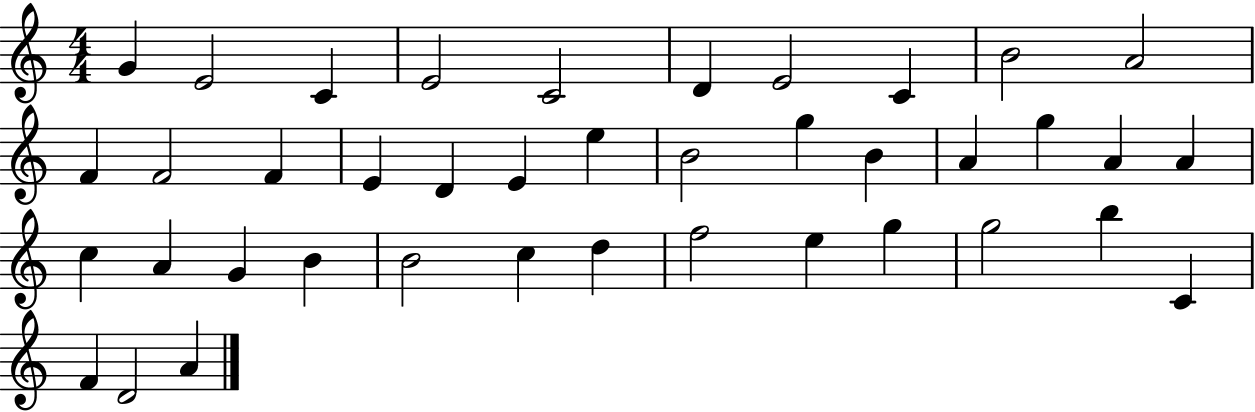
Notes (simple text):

G4/q E4/h C4/q E4/h C4/h D4/q E4/h C4/q B4/h A4/h F4/q F4/h F4/q E4/q D4/q E4/q E5/q B4/h G5/q B4/q A4/q G5/q A4/q A4/q C5/q A4/q G4/q B4/q B4/h C5/q D5/q F5/h E5/q G5/q G5/h B5/q C4/q F4/q D4/h A4/q